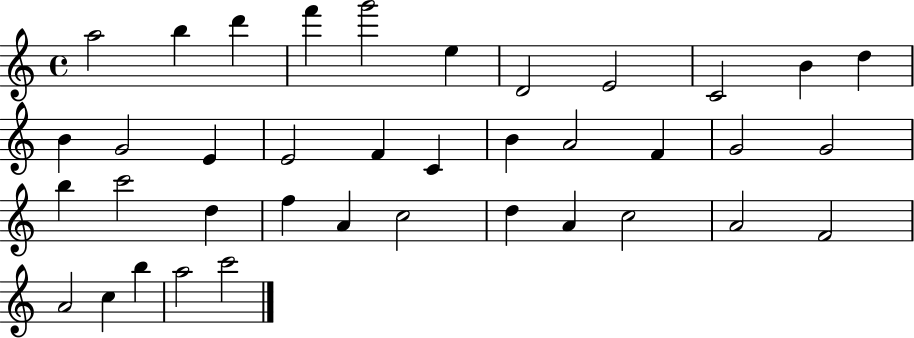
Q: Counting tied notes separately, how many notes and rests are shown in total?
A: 38